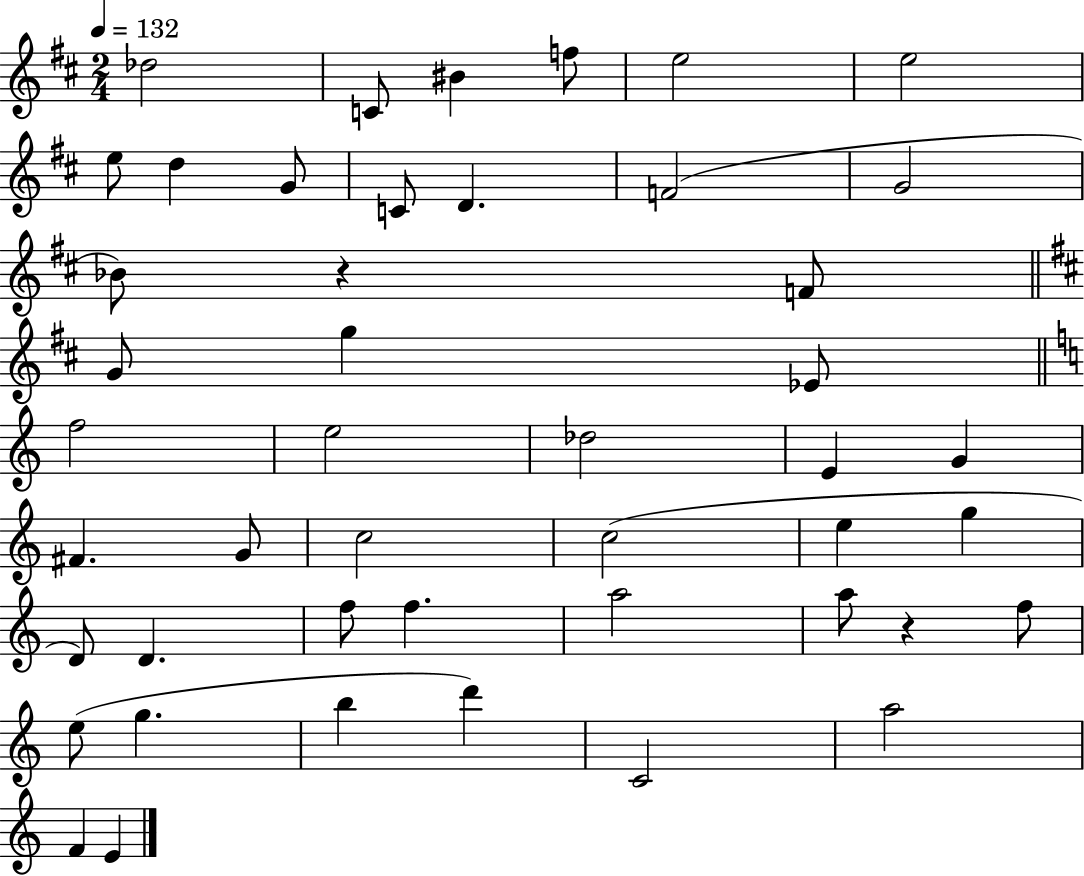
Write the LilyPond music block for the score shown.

{
  \clef treble
  \numericTimeSignature
  \time 2/4
  \key d \major
  \tempo 4 = 132
  des''2 | c'8 bis'4 f''8 | e''2 | e''2 | \break e''8 d''4 g'8 | c'8 d'4. | f'2( | g'2 | \break bes'8) r4 f'8 | \bar "||" \break \key d \major g'8 g''4 ees'8 | \bar "||" \break \key c \major f''2 | e''2 | des''2 | e'4 g'4 | \break fis'4. g'8 | c''2 | c''2( | e''4 g''4 | \break d'8) d'4. | f''8 f''4. | a''2 | a''8 r4 f''8 | \break e''8( g''4. | b''4 d'''4) | c'2 | a''2 | \break f'4 e'4 | \bar "|."
}